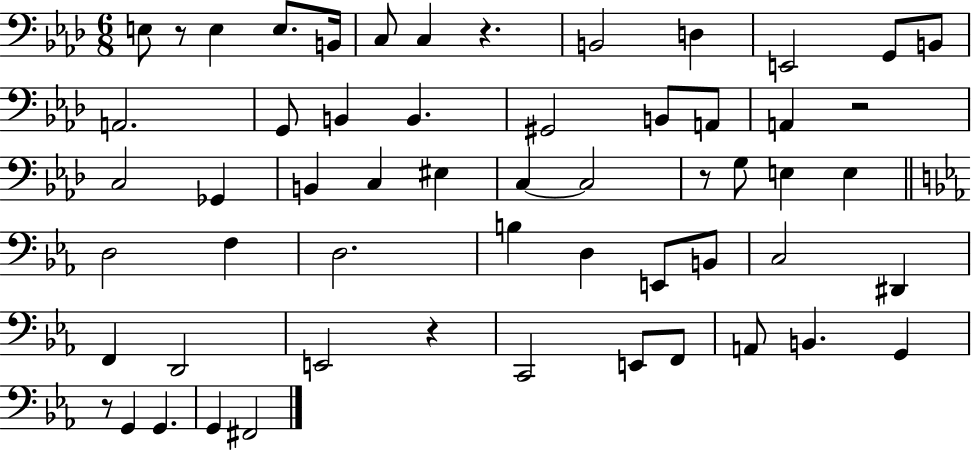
{
  \clef bass
  \numericTimeSignature
  \time 6/8
  \key aes \major
  e8 r8 e4 e8. b,16 | c8 c4 r4. | b,2 d4 | e,2 g,8 b,8 | \break a,2. | g,8 b,4 b,4. | gis,2 b,8 a,8 | a,4 r2 | \break c2 ges,4 | b,4 c4 eis4 | c4~ c2 | r8 g8 e4 e4 | \break \bar "||" \break \key c \minor d2 f4 | d2. | b4 d4 e,8 b,8 | c2 dis,4 | \break f,4 d,2 | e,2 r4 | c,2 e,8 f,8 | a,8 b,4. g,4 | \break r8 g,4 g,4. | g,4 fis,2 | \bar "|."
}